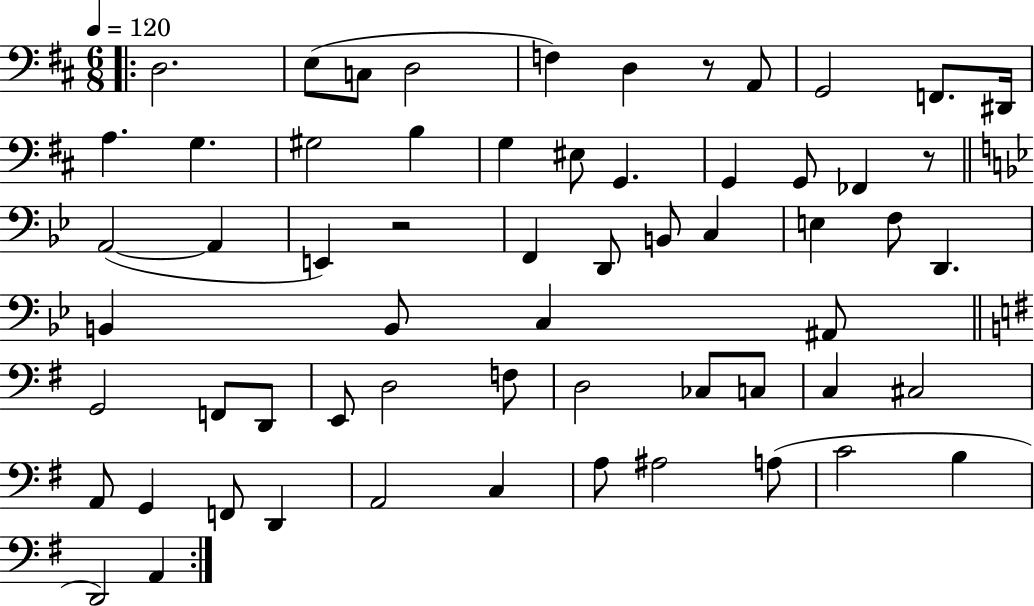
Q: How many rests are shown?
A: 3